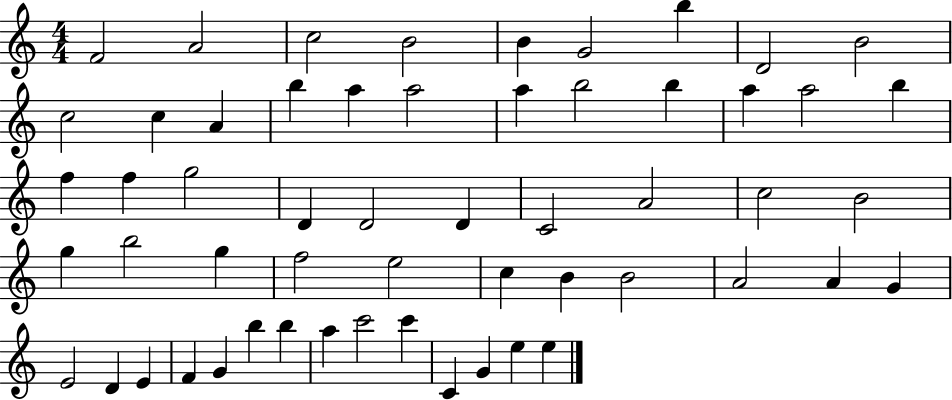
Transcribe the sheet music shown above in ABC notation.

X:1
T:
M:4/4
L:1/8
K:C
F4 A4 | c4 B4 | B2 G4 b2 | D4 B4 |
c4 c2 A2 | b2 a2 a4 | a2 b4 b2 | a2 a4 b2 |
f2 f2 g4 | D2 D4 D2 | C4 A4 | c4 B4 |
g2 b4 g2 | f4 e4 | c2 B2 B4 | A4 A2 G2 |
E4 D2 E2 | F2 G2 b2 b2 | a2 c'4 c'2 | C2 G2 e2 e2 |]